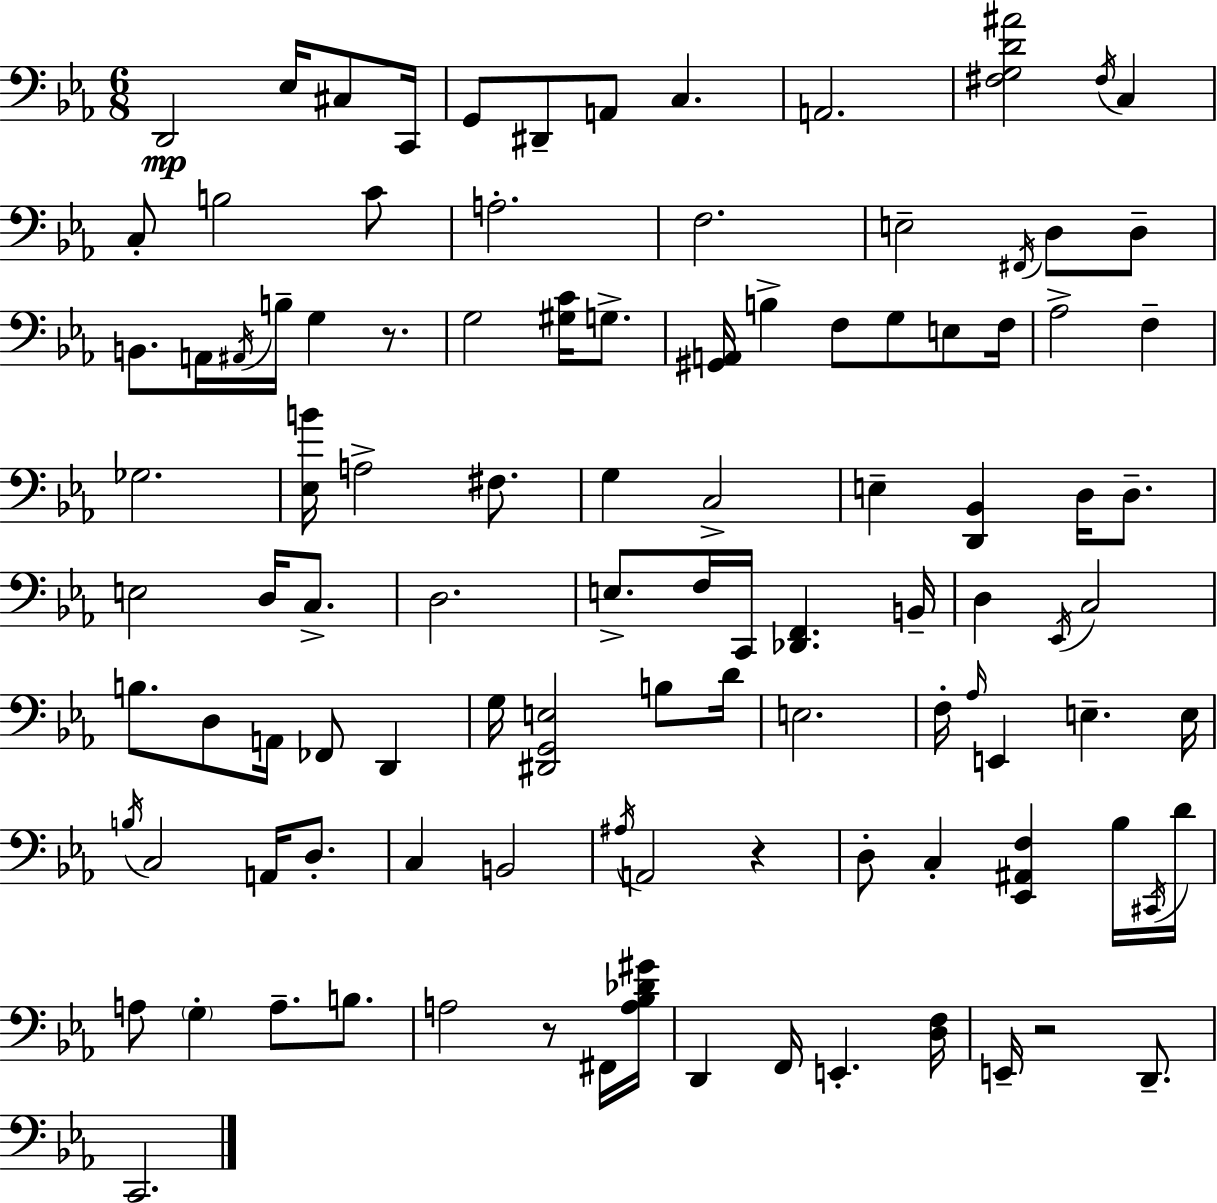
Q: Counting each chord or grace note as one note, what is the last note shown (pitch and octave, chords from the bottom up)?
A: C2